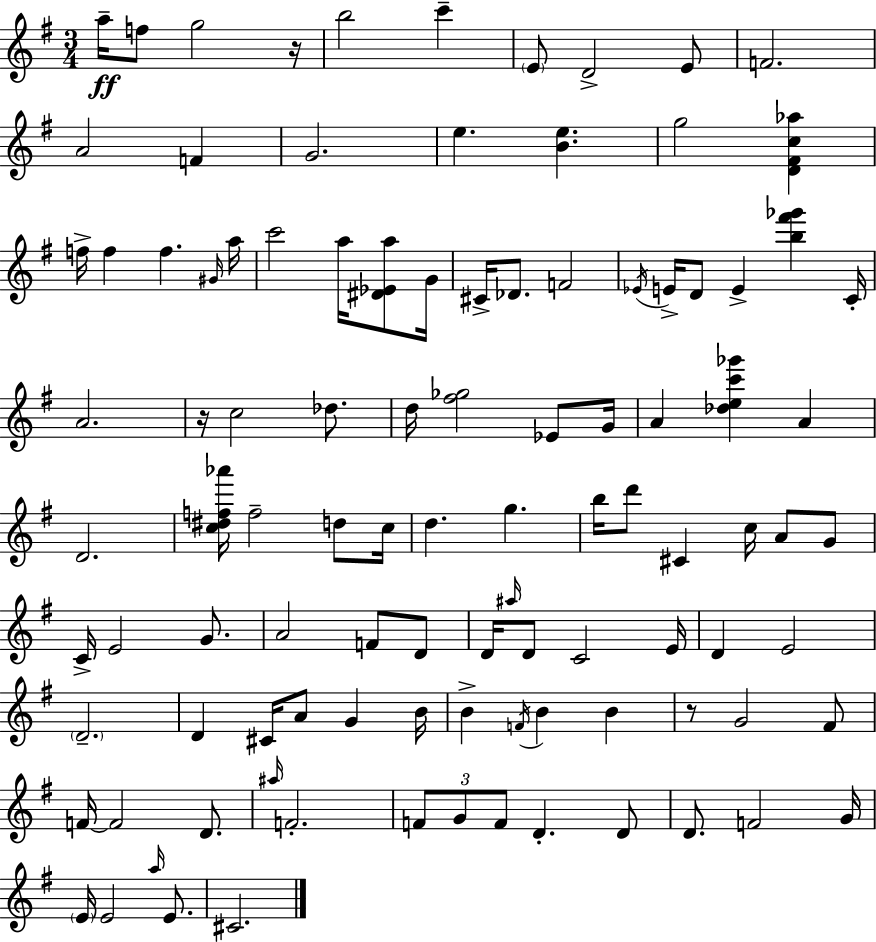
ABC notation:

X:1
T:
M:3/4
L:1/8
K:Em
!ff!!tenuto!a/2 =f g4 z/2 | b4 !tenuto!c'2 | E !accent!D4 E | =F6 |
A4 =F2 | G6 | e3 [Be]3 | g4 [DFc_a]2 |
!accent!=f/2 =f2 =f3 {^G/2} a/2 | c'4 a/2 [^D_Ea] G/2 | !accent!^C/2 _D3/2 =F4 | {/_E/2} !accent!=E/2 D !accent!=E2 [bf'_g']2 .C/2 |
A6 | z/2 c4 _d3/2 | d/2 [f_g]4 _E =G/2 | A2 [_dec'_g']2 A2 |
D6 | [c^d=f_a']/2 !tenuto!=f4 =d c/2 | d3 g3 | b/2 d' ^C2 =c/2 A G |
!accent!C/2 E4 G3/2 | A4 =F D | D/2 {^a/2} D C4 E/2 | D2 E4 |
!tenuto!D6 | D2 ^C/2 A G2 B/2 | !accent!B2 {/=F/2} B2 B2 | z G4 F |
=F/2- =F4 D3/2 | {^a/2} .=F6 | (3=F G =F .D3 D | D3/2 =F4 G/2 |
E/2 E4 {a/2} E3/2 | ^C6 |]